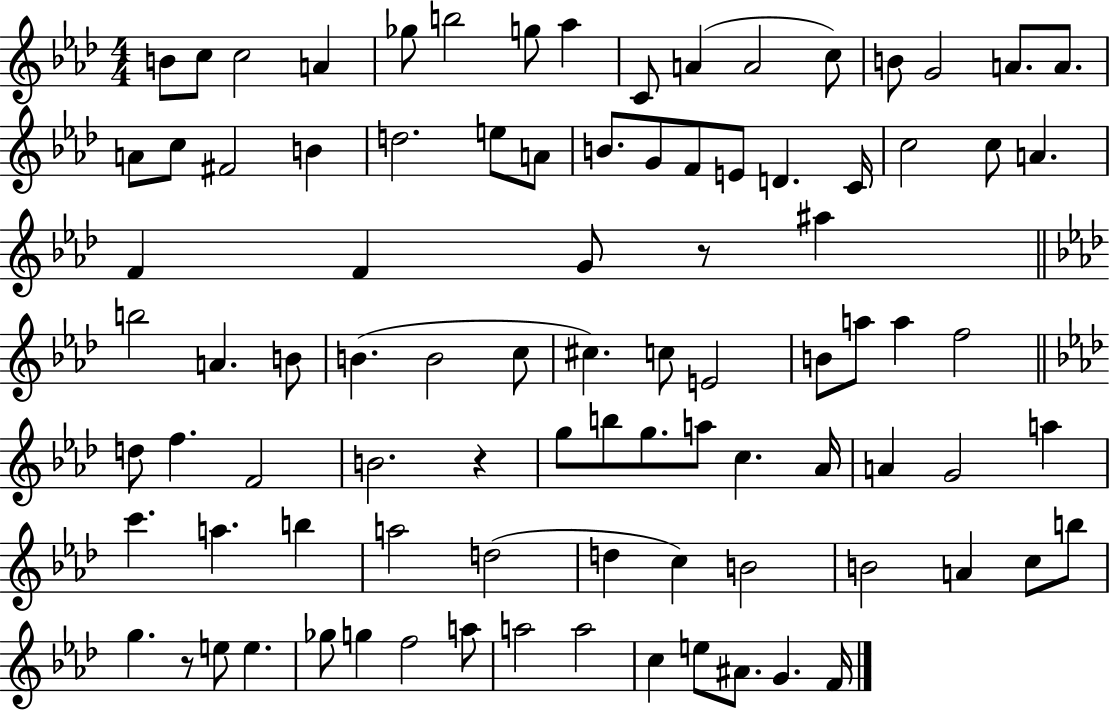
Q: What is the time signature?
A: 4/4